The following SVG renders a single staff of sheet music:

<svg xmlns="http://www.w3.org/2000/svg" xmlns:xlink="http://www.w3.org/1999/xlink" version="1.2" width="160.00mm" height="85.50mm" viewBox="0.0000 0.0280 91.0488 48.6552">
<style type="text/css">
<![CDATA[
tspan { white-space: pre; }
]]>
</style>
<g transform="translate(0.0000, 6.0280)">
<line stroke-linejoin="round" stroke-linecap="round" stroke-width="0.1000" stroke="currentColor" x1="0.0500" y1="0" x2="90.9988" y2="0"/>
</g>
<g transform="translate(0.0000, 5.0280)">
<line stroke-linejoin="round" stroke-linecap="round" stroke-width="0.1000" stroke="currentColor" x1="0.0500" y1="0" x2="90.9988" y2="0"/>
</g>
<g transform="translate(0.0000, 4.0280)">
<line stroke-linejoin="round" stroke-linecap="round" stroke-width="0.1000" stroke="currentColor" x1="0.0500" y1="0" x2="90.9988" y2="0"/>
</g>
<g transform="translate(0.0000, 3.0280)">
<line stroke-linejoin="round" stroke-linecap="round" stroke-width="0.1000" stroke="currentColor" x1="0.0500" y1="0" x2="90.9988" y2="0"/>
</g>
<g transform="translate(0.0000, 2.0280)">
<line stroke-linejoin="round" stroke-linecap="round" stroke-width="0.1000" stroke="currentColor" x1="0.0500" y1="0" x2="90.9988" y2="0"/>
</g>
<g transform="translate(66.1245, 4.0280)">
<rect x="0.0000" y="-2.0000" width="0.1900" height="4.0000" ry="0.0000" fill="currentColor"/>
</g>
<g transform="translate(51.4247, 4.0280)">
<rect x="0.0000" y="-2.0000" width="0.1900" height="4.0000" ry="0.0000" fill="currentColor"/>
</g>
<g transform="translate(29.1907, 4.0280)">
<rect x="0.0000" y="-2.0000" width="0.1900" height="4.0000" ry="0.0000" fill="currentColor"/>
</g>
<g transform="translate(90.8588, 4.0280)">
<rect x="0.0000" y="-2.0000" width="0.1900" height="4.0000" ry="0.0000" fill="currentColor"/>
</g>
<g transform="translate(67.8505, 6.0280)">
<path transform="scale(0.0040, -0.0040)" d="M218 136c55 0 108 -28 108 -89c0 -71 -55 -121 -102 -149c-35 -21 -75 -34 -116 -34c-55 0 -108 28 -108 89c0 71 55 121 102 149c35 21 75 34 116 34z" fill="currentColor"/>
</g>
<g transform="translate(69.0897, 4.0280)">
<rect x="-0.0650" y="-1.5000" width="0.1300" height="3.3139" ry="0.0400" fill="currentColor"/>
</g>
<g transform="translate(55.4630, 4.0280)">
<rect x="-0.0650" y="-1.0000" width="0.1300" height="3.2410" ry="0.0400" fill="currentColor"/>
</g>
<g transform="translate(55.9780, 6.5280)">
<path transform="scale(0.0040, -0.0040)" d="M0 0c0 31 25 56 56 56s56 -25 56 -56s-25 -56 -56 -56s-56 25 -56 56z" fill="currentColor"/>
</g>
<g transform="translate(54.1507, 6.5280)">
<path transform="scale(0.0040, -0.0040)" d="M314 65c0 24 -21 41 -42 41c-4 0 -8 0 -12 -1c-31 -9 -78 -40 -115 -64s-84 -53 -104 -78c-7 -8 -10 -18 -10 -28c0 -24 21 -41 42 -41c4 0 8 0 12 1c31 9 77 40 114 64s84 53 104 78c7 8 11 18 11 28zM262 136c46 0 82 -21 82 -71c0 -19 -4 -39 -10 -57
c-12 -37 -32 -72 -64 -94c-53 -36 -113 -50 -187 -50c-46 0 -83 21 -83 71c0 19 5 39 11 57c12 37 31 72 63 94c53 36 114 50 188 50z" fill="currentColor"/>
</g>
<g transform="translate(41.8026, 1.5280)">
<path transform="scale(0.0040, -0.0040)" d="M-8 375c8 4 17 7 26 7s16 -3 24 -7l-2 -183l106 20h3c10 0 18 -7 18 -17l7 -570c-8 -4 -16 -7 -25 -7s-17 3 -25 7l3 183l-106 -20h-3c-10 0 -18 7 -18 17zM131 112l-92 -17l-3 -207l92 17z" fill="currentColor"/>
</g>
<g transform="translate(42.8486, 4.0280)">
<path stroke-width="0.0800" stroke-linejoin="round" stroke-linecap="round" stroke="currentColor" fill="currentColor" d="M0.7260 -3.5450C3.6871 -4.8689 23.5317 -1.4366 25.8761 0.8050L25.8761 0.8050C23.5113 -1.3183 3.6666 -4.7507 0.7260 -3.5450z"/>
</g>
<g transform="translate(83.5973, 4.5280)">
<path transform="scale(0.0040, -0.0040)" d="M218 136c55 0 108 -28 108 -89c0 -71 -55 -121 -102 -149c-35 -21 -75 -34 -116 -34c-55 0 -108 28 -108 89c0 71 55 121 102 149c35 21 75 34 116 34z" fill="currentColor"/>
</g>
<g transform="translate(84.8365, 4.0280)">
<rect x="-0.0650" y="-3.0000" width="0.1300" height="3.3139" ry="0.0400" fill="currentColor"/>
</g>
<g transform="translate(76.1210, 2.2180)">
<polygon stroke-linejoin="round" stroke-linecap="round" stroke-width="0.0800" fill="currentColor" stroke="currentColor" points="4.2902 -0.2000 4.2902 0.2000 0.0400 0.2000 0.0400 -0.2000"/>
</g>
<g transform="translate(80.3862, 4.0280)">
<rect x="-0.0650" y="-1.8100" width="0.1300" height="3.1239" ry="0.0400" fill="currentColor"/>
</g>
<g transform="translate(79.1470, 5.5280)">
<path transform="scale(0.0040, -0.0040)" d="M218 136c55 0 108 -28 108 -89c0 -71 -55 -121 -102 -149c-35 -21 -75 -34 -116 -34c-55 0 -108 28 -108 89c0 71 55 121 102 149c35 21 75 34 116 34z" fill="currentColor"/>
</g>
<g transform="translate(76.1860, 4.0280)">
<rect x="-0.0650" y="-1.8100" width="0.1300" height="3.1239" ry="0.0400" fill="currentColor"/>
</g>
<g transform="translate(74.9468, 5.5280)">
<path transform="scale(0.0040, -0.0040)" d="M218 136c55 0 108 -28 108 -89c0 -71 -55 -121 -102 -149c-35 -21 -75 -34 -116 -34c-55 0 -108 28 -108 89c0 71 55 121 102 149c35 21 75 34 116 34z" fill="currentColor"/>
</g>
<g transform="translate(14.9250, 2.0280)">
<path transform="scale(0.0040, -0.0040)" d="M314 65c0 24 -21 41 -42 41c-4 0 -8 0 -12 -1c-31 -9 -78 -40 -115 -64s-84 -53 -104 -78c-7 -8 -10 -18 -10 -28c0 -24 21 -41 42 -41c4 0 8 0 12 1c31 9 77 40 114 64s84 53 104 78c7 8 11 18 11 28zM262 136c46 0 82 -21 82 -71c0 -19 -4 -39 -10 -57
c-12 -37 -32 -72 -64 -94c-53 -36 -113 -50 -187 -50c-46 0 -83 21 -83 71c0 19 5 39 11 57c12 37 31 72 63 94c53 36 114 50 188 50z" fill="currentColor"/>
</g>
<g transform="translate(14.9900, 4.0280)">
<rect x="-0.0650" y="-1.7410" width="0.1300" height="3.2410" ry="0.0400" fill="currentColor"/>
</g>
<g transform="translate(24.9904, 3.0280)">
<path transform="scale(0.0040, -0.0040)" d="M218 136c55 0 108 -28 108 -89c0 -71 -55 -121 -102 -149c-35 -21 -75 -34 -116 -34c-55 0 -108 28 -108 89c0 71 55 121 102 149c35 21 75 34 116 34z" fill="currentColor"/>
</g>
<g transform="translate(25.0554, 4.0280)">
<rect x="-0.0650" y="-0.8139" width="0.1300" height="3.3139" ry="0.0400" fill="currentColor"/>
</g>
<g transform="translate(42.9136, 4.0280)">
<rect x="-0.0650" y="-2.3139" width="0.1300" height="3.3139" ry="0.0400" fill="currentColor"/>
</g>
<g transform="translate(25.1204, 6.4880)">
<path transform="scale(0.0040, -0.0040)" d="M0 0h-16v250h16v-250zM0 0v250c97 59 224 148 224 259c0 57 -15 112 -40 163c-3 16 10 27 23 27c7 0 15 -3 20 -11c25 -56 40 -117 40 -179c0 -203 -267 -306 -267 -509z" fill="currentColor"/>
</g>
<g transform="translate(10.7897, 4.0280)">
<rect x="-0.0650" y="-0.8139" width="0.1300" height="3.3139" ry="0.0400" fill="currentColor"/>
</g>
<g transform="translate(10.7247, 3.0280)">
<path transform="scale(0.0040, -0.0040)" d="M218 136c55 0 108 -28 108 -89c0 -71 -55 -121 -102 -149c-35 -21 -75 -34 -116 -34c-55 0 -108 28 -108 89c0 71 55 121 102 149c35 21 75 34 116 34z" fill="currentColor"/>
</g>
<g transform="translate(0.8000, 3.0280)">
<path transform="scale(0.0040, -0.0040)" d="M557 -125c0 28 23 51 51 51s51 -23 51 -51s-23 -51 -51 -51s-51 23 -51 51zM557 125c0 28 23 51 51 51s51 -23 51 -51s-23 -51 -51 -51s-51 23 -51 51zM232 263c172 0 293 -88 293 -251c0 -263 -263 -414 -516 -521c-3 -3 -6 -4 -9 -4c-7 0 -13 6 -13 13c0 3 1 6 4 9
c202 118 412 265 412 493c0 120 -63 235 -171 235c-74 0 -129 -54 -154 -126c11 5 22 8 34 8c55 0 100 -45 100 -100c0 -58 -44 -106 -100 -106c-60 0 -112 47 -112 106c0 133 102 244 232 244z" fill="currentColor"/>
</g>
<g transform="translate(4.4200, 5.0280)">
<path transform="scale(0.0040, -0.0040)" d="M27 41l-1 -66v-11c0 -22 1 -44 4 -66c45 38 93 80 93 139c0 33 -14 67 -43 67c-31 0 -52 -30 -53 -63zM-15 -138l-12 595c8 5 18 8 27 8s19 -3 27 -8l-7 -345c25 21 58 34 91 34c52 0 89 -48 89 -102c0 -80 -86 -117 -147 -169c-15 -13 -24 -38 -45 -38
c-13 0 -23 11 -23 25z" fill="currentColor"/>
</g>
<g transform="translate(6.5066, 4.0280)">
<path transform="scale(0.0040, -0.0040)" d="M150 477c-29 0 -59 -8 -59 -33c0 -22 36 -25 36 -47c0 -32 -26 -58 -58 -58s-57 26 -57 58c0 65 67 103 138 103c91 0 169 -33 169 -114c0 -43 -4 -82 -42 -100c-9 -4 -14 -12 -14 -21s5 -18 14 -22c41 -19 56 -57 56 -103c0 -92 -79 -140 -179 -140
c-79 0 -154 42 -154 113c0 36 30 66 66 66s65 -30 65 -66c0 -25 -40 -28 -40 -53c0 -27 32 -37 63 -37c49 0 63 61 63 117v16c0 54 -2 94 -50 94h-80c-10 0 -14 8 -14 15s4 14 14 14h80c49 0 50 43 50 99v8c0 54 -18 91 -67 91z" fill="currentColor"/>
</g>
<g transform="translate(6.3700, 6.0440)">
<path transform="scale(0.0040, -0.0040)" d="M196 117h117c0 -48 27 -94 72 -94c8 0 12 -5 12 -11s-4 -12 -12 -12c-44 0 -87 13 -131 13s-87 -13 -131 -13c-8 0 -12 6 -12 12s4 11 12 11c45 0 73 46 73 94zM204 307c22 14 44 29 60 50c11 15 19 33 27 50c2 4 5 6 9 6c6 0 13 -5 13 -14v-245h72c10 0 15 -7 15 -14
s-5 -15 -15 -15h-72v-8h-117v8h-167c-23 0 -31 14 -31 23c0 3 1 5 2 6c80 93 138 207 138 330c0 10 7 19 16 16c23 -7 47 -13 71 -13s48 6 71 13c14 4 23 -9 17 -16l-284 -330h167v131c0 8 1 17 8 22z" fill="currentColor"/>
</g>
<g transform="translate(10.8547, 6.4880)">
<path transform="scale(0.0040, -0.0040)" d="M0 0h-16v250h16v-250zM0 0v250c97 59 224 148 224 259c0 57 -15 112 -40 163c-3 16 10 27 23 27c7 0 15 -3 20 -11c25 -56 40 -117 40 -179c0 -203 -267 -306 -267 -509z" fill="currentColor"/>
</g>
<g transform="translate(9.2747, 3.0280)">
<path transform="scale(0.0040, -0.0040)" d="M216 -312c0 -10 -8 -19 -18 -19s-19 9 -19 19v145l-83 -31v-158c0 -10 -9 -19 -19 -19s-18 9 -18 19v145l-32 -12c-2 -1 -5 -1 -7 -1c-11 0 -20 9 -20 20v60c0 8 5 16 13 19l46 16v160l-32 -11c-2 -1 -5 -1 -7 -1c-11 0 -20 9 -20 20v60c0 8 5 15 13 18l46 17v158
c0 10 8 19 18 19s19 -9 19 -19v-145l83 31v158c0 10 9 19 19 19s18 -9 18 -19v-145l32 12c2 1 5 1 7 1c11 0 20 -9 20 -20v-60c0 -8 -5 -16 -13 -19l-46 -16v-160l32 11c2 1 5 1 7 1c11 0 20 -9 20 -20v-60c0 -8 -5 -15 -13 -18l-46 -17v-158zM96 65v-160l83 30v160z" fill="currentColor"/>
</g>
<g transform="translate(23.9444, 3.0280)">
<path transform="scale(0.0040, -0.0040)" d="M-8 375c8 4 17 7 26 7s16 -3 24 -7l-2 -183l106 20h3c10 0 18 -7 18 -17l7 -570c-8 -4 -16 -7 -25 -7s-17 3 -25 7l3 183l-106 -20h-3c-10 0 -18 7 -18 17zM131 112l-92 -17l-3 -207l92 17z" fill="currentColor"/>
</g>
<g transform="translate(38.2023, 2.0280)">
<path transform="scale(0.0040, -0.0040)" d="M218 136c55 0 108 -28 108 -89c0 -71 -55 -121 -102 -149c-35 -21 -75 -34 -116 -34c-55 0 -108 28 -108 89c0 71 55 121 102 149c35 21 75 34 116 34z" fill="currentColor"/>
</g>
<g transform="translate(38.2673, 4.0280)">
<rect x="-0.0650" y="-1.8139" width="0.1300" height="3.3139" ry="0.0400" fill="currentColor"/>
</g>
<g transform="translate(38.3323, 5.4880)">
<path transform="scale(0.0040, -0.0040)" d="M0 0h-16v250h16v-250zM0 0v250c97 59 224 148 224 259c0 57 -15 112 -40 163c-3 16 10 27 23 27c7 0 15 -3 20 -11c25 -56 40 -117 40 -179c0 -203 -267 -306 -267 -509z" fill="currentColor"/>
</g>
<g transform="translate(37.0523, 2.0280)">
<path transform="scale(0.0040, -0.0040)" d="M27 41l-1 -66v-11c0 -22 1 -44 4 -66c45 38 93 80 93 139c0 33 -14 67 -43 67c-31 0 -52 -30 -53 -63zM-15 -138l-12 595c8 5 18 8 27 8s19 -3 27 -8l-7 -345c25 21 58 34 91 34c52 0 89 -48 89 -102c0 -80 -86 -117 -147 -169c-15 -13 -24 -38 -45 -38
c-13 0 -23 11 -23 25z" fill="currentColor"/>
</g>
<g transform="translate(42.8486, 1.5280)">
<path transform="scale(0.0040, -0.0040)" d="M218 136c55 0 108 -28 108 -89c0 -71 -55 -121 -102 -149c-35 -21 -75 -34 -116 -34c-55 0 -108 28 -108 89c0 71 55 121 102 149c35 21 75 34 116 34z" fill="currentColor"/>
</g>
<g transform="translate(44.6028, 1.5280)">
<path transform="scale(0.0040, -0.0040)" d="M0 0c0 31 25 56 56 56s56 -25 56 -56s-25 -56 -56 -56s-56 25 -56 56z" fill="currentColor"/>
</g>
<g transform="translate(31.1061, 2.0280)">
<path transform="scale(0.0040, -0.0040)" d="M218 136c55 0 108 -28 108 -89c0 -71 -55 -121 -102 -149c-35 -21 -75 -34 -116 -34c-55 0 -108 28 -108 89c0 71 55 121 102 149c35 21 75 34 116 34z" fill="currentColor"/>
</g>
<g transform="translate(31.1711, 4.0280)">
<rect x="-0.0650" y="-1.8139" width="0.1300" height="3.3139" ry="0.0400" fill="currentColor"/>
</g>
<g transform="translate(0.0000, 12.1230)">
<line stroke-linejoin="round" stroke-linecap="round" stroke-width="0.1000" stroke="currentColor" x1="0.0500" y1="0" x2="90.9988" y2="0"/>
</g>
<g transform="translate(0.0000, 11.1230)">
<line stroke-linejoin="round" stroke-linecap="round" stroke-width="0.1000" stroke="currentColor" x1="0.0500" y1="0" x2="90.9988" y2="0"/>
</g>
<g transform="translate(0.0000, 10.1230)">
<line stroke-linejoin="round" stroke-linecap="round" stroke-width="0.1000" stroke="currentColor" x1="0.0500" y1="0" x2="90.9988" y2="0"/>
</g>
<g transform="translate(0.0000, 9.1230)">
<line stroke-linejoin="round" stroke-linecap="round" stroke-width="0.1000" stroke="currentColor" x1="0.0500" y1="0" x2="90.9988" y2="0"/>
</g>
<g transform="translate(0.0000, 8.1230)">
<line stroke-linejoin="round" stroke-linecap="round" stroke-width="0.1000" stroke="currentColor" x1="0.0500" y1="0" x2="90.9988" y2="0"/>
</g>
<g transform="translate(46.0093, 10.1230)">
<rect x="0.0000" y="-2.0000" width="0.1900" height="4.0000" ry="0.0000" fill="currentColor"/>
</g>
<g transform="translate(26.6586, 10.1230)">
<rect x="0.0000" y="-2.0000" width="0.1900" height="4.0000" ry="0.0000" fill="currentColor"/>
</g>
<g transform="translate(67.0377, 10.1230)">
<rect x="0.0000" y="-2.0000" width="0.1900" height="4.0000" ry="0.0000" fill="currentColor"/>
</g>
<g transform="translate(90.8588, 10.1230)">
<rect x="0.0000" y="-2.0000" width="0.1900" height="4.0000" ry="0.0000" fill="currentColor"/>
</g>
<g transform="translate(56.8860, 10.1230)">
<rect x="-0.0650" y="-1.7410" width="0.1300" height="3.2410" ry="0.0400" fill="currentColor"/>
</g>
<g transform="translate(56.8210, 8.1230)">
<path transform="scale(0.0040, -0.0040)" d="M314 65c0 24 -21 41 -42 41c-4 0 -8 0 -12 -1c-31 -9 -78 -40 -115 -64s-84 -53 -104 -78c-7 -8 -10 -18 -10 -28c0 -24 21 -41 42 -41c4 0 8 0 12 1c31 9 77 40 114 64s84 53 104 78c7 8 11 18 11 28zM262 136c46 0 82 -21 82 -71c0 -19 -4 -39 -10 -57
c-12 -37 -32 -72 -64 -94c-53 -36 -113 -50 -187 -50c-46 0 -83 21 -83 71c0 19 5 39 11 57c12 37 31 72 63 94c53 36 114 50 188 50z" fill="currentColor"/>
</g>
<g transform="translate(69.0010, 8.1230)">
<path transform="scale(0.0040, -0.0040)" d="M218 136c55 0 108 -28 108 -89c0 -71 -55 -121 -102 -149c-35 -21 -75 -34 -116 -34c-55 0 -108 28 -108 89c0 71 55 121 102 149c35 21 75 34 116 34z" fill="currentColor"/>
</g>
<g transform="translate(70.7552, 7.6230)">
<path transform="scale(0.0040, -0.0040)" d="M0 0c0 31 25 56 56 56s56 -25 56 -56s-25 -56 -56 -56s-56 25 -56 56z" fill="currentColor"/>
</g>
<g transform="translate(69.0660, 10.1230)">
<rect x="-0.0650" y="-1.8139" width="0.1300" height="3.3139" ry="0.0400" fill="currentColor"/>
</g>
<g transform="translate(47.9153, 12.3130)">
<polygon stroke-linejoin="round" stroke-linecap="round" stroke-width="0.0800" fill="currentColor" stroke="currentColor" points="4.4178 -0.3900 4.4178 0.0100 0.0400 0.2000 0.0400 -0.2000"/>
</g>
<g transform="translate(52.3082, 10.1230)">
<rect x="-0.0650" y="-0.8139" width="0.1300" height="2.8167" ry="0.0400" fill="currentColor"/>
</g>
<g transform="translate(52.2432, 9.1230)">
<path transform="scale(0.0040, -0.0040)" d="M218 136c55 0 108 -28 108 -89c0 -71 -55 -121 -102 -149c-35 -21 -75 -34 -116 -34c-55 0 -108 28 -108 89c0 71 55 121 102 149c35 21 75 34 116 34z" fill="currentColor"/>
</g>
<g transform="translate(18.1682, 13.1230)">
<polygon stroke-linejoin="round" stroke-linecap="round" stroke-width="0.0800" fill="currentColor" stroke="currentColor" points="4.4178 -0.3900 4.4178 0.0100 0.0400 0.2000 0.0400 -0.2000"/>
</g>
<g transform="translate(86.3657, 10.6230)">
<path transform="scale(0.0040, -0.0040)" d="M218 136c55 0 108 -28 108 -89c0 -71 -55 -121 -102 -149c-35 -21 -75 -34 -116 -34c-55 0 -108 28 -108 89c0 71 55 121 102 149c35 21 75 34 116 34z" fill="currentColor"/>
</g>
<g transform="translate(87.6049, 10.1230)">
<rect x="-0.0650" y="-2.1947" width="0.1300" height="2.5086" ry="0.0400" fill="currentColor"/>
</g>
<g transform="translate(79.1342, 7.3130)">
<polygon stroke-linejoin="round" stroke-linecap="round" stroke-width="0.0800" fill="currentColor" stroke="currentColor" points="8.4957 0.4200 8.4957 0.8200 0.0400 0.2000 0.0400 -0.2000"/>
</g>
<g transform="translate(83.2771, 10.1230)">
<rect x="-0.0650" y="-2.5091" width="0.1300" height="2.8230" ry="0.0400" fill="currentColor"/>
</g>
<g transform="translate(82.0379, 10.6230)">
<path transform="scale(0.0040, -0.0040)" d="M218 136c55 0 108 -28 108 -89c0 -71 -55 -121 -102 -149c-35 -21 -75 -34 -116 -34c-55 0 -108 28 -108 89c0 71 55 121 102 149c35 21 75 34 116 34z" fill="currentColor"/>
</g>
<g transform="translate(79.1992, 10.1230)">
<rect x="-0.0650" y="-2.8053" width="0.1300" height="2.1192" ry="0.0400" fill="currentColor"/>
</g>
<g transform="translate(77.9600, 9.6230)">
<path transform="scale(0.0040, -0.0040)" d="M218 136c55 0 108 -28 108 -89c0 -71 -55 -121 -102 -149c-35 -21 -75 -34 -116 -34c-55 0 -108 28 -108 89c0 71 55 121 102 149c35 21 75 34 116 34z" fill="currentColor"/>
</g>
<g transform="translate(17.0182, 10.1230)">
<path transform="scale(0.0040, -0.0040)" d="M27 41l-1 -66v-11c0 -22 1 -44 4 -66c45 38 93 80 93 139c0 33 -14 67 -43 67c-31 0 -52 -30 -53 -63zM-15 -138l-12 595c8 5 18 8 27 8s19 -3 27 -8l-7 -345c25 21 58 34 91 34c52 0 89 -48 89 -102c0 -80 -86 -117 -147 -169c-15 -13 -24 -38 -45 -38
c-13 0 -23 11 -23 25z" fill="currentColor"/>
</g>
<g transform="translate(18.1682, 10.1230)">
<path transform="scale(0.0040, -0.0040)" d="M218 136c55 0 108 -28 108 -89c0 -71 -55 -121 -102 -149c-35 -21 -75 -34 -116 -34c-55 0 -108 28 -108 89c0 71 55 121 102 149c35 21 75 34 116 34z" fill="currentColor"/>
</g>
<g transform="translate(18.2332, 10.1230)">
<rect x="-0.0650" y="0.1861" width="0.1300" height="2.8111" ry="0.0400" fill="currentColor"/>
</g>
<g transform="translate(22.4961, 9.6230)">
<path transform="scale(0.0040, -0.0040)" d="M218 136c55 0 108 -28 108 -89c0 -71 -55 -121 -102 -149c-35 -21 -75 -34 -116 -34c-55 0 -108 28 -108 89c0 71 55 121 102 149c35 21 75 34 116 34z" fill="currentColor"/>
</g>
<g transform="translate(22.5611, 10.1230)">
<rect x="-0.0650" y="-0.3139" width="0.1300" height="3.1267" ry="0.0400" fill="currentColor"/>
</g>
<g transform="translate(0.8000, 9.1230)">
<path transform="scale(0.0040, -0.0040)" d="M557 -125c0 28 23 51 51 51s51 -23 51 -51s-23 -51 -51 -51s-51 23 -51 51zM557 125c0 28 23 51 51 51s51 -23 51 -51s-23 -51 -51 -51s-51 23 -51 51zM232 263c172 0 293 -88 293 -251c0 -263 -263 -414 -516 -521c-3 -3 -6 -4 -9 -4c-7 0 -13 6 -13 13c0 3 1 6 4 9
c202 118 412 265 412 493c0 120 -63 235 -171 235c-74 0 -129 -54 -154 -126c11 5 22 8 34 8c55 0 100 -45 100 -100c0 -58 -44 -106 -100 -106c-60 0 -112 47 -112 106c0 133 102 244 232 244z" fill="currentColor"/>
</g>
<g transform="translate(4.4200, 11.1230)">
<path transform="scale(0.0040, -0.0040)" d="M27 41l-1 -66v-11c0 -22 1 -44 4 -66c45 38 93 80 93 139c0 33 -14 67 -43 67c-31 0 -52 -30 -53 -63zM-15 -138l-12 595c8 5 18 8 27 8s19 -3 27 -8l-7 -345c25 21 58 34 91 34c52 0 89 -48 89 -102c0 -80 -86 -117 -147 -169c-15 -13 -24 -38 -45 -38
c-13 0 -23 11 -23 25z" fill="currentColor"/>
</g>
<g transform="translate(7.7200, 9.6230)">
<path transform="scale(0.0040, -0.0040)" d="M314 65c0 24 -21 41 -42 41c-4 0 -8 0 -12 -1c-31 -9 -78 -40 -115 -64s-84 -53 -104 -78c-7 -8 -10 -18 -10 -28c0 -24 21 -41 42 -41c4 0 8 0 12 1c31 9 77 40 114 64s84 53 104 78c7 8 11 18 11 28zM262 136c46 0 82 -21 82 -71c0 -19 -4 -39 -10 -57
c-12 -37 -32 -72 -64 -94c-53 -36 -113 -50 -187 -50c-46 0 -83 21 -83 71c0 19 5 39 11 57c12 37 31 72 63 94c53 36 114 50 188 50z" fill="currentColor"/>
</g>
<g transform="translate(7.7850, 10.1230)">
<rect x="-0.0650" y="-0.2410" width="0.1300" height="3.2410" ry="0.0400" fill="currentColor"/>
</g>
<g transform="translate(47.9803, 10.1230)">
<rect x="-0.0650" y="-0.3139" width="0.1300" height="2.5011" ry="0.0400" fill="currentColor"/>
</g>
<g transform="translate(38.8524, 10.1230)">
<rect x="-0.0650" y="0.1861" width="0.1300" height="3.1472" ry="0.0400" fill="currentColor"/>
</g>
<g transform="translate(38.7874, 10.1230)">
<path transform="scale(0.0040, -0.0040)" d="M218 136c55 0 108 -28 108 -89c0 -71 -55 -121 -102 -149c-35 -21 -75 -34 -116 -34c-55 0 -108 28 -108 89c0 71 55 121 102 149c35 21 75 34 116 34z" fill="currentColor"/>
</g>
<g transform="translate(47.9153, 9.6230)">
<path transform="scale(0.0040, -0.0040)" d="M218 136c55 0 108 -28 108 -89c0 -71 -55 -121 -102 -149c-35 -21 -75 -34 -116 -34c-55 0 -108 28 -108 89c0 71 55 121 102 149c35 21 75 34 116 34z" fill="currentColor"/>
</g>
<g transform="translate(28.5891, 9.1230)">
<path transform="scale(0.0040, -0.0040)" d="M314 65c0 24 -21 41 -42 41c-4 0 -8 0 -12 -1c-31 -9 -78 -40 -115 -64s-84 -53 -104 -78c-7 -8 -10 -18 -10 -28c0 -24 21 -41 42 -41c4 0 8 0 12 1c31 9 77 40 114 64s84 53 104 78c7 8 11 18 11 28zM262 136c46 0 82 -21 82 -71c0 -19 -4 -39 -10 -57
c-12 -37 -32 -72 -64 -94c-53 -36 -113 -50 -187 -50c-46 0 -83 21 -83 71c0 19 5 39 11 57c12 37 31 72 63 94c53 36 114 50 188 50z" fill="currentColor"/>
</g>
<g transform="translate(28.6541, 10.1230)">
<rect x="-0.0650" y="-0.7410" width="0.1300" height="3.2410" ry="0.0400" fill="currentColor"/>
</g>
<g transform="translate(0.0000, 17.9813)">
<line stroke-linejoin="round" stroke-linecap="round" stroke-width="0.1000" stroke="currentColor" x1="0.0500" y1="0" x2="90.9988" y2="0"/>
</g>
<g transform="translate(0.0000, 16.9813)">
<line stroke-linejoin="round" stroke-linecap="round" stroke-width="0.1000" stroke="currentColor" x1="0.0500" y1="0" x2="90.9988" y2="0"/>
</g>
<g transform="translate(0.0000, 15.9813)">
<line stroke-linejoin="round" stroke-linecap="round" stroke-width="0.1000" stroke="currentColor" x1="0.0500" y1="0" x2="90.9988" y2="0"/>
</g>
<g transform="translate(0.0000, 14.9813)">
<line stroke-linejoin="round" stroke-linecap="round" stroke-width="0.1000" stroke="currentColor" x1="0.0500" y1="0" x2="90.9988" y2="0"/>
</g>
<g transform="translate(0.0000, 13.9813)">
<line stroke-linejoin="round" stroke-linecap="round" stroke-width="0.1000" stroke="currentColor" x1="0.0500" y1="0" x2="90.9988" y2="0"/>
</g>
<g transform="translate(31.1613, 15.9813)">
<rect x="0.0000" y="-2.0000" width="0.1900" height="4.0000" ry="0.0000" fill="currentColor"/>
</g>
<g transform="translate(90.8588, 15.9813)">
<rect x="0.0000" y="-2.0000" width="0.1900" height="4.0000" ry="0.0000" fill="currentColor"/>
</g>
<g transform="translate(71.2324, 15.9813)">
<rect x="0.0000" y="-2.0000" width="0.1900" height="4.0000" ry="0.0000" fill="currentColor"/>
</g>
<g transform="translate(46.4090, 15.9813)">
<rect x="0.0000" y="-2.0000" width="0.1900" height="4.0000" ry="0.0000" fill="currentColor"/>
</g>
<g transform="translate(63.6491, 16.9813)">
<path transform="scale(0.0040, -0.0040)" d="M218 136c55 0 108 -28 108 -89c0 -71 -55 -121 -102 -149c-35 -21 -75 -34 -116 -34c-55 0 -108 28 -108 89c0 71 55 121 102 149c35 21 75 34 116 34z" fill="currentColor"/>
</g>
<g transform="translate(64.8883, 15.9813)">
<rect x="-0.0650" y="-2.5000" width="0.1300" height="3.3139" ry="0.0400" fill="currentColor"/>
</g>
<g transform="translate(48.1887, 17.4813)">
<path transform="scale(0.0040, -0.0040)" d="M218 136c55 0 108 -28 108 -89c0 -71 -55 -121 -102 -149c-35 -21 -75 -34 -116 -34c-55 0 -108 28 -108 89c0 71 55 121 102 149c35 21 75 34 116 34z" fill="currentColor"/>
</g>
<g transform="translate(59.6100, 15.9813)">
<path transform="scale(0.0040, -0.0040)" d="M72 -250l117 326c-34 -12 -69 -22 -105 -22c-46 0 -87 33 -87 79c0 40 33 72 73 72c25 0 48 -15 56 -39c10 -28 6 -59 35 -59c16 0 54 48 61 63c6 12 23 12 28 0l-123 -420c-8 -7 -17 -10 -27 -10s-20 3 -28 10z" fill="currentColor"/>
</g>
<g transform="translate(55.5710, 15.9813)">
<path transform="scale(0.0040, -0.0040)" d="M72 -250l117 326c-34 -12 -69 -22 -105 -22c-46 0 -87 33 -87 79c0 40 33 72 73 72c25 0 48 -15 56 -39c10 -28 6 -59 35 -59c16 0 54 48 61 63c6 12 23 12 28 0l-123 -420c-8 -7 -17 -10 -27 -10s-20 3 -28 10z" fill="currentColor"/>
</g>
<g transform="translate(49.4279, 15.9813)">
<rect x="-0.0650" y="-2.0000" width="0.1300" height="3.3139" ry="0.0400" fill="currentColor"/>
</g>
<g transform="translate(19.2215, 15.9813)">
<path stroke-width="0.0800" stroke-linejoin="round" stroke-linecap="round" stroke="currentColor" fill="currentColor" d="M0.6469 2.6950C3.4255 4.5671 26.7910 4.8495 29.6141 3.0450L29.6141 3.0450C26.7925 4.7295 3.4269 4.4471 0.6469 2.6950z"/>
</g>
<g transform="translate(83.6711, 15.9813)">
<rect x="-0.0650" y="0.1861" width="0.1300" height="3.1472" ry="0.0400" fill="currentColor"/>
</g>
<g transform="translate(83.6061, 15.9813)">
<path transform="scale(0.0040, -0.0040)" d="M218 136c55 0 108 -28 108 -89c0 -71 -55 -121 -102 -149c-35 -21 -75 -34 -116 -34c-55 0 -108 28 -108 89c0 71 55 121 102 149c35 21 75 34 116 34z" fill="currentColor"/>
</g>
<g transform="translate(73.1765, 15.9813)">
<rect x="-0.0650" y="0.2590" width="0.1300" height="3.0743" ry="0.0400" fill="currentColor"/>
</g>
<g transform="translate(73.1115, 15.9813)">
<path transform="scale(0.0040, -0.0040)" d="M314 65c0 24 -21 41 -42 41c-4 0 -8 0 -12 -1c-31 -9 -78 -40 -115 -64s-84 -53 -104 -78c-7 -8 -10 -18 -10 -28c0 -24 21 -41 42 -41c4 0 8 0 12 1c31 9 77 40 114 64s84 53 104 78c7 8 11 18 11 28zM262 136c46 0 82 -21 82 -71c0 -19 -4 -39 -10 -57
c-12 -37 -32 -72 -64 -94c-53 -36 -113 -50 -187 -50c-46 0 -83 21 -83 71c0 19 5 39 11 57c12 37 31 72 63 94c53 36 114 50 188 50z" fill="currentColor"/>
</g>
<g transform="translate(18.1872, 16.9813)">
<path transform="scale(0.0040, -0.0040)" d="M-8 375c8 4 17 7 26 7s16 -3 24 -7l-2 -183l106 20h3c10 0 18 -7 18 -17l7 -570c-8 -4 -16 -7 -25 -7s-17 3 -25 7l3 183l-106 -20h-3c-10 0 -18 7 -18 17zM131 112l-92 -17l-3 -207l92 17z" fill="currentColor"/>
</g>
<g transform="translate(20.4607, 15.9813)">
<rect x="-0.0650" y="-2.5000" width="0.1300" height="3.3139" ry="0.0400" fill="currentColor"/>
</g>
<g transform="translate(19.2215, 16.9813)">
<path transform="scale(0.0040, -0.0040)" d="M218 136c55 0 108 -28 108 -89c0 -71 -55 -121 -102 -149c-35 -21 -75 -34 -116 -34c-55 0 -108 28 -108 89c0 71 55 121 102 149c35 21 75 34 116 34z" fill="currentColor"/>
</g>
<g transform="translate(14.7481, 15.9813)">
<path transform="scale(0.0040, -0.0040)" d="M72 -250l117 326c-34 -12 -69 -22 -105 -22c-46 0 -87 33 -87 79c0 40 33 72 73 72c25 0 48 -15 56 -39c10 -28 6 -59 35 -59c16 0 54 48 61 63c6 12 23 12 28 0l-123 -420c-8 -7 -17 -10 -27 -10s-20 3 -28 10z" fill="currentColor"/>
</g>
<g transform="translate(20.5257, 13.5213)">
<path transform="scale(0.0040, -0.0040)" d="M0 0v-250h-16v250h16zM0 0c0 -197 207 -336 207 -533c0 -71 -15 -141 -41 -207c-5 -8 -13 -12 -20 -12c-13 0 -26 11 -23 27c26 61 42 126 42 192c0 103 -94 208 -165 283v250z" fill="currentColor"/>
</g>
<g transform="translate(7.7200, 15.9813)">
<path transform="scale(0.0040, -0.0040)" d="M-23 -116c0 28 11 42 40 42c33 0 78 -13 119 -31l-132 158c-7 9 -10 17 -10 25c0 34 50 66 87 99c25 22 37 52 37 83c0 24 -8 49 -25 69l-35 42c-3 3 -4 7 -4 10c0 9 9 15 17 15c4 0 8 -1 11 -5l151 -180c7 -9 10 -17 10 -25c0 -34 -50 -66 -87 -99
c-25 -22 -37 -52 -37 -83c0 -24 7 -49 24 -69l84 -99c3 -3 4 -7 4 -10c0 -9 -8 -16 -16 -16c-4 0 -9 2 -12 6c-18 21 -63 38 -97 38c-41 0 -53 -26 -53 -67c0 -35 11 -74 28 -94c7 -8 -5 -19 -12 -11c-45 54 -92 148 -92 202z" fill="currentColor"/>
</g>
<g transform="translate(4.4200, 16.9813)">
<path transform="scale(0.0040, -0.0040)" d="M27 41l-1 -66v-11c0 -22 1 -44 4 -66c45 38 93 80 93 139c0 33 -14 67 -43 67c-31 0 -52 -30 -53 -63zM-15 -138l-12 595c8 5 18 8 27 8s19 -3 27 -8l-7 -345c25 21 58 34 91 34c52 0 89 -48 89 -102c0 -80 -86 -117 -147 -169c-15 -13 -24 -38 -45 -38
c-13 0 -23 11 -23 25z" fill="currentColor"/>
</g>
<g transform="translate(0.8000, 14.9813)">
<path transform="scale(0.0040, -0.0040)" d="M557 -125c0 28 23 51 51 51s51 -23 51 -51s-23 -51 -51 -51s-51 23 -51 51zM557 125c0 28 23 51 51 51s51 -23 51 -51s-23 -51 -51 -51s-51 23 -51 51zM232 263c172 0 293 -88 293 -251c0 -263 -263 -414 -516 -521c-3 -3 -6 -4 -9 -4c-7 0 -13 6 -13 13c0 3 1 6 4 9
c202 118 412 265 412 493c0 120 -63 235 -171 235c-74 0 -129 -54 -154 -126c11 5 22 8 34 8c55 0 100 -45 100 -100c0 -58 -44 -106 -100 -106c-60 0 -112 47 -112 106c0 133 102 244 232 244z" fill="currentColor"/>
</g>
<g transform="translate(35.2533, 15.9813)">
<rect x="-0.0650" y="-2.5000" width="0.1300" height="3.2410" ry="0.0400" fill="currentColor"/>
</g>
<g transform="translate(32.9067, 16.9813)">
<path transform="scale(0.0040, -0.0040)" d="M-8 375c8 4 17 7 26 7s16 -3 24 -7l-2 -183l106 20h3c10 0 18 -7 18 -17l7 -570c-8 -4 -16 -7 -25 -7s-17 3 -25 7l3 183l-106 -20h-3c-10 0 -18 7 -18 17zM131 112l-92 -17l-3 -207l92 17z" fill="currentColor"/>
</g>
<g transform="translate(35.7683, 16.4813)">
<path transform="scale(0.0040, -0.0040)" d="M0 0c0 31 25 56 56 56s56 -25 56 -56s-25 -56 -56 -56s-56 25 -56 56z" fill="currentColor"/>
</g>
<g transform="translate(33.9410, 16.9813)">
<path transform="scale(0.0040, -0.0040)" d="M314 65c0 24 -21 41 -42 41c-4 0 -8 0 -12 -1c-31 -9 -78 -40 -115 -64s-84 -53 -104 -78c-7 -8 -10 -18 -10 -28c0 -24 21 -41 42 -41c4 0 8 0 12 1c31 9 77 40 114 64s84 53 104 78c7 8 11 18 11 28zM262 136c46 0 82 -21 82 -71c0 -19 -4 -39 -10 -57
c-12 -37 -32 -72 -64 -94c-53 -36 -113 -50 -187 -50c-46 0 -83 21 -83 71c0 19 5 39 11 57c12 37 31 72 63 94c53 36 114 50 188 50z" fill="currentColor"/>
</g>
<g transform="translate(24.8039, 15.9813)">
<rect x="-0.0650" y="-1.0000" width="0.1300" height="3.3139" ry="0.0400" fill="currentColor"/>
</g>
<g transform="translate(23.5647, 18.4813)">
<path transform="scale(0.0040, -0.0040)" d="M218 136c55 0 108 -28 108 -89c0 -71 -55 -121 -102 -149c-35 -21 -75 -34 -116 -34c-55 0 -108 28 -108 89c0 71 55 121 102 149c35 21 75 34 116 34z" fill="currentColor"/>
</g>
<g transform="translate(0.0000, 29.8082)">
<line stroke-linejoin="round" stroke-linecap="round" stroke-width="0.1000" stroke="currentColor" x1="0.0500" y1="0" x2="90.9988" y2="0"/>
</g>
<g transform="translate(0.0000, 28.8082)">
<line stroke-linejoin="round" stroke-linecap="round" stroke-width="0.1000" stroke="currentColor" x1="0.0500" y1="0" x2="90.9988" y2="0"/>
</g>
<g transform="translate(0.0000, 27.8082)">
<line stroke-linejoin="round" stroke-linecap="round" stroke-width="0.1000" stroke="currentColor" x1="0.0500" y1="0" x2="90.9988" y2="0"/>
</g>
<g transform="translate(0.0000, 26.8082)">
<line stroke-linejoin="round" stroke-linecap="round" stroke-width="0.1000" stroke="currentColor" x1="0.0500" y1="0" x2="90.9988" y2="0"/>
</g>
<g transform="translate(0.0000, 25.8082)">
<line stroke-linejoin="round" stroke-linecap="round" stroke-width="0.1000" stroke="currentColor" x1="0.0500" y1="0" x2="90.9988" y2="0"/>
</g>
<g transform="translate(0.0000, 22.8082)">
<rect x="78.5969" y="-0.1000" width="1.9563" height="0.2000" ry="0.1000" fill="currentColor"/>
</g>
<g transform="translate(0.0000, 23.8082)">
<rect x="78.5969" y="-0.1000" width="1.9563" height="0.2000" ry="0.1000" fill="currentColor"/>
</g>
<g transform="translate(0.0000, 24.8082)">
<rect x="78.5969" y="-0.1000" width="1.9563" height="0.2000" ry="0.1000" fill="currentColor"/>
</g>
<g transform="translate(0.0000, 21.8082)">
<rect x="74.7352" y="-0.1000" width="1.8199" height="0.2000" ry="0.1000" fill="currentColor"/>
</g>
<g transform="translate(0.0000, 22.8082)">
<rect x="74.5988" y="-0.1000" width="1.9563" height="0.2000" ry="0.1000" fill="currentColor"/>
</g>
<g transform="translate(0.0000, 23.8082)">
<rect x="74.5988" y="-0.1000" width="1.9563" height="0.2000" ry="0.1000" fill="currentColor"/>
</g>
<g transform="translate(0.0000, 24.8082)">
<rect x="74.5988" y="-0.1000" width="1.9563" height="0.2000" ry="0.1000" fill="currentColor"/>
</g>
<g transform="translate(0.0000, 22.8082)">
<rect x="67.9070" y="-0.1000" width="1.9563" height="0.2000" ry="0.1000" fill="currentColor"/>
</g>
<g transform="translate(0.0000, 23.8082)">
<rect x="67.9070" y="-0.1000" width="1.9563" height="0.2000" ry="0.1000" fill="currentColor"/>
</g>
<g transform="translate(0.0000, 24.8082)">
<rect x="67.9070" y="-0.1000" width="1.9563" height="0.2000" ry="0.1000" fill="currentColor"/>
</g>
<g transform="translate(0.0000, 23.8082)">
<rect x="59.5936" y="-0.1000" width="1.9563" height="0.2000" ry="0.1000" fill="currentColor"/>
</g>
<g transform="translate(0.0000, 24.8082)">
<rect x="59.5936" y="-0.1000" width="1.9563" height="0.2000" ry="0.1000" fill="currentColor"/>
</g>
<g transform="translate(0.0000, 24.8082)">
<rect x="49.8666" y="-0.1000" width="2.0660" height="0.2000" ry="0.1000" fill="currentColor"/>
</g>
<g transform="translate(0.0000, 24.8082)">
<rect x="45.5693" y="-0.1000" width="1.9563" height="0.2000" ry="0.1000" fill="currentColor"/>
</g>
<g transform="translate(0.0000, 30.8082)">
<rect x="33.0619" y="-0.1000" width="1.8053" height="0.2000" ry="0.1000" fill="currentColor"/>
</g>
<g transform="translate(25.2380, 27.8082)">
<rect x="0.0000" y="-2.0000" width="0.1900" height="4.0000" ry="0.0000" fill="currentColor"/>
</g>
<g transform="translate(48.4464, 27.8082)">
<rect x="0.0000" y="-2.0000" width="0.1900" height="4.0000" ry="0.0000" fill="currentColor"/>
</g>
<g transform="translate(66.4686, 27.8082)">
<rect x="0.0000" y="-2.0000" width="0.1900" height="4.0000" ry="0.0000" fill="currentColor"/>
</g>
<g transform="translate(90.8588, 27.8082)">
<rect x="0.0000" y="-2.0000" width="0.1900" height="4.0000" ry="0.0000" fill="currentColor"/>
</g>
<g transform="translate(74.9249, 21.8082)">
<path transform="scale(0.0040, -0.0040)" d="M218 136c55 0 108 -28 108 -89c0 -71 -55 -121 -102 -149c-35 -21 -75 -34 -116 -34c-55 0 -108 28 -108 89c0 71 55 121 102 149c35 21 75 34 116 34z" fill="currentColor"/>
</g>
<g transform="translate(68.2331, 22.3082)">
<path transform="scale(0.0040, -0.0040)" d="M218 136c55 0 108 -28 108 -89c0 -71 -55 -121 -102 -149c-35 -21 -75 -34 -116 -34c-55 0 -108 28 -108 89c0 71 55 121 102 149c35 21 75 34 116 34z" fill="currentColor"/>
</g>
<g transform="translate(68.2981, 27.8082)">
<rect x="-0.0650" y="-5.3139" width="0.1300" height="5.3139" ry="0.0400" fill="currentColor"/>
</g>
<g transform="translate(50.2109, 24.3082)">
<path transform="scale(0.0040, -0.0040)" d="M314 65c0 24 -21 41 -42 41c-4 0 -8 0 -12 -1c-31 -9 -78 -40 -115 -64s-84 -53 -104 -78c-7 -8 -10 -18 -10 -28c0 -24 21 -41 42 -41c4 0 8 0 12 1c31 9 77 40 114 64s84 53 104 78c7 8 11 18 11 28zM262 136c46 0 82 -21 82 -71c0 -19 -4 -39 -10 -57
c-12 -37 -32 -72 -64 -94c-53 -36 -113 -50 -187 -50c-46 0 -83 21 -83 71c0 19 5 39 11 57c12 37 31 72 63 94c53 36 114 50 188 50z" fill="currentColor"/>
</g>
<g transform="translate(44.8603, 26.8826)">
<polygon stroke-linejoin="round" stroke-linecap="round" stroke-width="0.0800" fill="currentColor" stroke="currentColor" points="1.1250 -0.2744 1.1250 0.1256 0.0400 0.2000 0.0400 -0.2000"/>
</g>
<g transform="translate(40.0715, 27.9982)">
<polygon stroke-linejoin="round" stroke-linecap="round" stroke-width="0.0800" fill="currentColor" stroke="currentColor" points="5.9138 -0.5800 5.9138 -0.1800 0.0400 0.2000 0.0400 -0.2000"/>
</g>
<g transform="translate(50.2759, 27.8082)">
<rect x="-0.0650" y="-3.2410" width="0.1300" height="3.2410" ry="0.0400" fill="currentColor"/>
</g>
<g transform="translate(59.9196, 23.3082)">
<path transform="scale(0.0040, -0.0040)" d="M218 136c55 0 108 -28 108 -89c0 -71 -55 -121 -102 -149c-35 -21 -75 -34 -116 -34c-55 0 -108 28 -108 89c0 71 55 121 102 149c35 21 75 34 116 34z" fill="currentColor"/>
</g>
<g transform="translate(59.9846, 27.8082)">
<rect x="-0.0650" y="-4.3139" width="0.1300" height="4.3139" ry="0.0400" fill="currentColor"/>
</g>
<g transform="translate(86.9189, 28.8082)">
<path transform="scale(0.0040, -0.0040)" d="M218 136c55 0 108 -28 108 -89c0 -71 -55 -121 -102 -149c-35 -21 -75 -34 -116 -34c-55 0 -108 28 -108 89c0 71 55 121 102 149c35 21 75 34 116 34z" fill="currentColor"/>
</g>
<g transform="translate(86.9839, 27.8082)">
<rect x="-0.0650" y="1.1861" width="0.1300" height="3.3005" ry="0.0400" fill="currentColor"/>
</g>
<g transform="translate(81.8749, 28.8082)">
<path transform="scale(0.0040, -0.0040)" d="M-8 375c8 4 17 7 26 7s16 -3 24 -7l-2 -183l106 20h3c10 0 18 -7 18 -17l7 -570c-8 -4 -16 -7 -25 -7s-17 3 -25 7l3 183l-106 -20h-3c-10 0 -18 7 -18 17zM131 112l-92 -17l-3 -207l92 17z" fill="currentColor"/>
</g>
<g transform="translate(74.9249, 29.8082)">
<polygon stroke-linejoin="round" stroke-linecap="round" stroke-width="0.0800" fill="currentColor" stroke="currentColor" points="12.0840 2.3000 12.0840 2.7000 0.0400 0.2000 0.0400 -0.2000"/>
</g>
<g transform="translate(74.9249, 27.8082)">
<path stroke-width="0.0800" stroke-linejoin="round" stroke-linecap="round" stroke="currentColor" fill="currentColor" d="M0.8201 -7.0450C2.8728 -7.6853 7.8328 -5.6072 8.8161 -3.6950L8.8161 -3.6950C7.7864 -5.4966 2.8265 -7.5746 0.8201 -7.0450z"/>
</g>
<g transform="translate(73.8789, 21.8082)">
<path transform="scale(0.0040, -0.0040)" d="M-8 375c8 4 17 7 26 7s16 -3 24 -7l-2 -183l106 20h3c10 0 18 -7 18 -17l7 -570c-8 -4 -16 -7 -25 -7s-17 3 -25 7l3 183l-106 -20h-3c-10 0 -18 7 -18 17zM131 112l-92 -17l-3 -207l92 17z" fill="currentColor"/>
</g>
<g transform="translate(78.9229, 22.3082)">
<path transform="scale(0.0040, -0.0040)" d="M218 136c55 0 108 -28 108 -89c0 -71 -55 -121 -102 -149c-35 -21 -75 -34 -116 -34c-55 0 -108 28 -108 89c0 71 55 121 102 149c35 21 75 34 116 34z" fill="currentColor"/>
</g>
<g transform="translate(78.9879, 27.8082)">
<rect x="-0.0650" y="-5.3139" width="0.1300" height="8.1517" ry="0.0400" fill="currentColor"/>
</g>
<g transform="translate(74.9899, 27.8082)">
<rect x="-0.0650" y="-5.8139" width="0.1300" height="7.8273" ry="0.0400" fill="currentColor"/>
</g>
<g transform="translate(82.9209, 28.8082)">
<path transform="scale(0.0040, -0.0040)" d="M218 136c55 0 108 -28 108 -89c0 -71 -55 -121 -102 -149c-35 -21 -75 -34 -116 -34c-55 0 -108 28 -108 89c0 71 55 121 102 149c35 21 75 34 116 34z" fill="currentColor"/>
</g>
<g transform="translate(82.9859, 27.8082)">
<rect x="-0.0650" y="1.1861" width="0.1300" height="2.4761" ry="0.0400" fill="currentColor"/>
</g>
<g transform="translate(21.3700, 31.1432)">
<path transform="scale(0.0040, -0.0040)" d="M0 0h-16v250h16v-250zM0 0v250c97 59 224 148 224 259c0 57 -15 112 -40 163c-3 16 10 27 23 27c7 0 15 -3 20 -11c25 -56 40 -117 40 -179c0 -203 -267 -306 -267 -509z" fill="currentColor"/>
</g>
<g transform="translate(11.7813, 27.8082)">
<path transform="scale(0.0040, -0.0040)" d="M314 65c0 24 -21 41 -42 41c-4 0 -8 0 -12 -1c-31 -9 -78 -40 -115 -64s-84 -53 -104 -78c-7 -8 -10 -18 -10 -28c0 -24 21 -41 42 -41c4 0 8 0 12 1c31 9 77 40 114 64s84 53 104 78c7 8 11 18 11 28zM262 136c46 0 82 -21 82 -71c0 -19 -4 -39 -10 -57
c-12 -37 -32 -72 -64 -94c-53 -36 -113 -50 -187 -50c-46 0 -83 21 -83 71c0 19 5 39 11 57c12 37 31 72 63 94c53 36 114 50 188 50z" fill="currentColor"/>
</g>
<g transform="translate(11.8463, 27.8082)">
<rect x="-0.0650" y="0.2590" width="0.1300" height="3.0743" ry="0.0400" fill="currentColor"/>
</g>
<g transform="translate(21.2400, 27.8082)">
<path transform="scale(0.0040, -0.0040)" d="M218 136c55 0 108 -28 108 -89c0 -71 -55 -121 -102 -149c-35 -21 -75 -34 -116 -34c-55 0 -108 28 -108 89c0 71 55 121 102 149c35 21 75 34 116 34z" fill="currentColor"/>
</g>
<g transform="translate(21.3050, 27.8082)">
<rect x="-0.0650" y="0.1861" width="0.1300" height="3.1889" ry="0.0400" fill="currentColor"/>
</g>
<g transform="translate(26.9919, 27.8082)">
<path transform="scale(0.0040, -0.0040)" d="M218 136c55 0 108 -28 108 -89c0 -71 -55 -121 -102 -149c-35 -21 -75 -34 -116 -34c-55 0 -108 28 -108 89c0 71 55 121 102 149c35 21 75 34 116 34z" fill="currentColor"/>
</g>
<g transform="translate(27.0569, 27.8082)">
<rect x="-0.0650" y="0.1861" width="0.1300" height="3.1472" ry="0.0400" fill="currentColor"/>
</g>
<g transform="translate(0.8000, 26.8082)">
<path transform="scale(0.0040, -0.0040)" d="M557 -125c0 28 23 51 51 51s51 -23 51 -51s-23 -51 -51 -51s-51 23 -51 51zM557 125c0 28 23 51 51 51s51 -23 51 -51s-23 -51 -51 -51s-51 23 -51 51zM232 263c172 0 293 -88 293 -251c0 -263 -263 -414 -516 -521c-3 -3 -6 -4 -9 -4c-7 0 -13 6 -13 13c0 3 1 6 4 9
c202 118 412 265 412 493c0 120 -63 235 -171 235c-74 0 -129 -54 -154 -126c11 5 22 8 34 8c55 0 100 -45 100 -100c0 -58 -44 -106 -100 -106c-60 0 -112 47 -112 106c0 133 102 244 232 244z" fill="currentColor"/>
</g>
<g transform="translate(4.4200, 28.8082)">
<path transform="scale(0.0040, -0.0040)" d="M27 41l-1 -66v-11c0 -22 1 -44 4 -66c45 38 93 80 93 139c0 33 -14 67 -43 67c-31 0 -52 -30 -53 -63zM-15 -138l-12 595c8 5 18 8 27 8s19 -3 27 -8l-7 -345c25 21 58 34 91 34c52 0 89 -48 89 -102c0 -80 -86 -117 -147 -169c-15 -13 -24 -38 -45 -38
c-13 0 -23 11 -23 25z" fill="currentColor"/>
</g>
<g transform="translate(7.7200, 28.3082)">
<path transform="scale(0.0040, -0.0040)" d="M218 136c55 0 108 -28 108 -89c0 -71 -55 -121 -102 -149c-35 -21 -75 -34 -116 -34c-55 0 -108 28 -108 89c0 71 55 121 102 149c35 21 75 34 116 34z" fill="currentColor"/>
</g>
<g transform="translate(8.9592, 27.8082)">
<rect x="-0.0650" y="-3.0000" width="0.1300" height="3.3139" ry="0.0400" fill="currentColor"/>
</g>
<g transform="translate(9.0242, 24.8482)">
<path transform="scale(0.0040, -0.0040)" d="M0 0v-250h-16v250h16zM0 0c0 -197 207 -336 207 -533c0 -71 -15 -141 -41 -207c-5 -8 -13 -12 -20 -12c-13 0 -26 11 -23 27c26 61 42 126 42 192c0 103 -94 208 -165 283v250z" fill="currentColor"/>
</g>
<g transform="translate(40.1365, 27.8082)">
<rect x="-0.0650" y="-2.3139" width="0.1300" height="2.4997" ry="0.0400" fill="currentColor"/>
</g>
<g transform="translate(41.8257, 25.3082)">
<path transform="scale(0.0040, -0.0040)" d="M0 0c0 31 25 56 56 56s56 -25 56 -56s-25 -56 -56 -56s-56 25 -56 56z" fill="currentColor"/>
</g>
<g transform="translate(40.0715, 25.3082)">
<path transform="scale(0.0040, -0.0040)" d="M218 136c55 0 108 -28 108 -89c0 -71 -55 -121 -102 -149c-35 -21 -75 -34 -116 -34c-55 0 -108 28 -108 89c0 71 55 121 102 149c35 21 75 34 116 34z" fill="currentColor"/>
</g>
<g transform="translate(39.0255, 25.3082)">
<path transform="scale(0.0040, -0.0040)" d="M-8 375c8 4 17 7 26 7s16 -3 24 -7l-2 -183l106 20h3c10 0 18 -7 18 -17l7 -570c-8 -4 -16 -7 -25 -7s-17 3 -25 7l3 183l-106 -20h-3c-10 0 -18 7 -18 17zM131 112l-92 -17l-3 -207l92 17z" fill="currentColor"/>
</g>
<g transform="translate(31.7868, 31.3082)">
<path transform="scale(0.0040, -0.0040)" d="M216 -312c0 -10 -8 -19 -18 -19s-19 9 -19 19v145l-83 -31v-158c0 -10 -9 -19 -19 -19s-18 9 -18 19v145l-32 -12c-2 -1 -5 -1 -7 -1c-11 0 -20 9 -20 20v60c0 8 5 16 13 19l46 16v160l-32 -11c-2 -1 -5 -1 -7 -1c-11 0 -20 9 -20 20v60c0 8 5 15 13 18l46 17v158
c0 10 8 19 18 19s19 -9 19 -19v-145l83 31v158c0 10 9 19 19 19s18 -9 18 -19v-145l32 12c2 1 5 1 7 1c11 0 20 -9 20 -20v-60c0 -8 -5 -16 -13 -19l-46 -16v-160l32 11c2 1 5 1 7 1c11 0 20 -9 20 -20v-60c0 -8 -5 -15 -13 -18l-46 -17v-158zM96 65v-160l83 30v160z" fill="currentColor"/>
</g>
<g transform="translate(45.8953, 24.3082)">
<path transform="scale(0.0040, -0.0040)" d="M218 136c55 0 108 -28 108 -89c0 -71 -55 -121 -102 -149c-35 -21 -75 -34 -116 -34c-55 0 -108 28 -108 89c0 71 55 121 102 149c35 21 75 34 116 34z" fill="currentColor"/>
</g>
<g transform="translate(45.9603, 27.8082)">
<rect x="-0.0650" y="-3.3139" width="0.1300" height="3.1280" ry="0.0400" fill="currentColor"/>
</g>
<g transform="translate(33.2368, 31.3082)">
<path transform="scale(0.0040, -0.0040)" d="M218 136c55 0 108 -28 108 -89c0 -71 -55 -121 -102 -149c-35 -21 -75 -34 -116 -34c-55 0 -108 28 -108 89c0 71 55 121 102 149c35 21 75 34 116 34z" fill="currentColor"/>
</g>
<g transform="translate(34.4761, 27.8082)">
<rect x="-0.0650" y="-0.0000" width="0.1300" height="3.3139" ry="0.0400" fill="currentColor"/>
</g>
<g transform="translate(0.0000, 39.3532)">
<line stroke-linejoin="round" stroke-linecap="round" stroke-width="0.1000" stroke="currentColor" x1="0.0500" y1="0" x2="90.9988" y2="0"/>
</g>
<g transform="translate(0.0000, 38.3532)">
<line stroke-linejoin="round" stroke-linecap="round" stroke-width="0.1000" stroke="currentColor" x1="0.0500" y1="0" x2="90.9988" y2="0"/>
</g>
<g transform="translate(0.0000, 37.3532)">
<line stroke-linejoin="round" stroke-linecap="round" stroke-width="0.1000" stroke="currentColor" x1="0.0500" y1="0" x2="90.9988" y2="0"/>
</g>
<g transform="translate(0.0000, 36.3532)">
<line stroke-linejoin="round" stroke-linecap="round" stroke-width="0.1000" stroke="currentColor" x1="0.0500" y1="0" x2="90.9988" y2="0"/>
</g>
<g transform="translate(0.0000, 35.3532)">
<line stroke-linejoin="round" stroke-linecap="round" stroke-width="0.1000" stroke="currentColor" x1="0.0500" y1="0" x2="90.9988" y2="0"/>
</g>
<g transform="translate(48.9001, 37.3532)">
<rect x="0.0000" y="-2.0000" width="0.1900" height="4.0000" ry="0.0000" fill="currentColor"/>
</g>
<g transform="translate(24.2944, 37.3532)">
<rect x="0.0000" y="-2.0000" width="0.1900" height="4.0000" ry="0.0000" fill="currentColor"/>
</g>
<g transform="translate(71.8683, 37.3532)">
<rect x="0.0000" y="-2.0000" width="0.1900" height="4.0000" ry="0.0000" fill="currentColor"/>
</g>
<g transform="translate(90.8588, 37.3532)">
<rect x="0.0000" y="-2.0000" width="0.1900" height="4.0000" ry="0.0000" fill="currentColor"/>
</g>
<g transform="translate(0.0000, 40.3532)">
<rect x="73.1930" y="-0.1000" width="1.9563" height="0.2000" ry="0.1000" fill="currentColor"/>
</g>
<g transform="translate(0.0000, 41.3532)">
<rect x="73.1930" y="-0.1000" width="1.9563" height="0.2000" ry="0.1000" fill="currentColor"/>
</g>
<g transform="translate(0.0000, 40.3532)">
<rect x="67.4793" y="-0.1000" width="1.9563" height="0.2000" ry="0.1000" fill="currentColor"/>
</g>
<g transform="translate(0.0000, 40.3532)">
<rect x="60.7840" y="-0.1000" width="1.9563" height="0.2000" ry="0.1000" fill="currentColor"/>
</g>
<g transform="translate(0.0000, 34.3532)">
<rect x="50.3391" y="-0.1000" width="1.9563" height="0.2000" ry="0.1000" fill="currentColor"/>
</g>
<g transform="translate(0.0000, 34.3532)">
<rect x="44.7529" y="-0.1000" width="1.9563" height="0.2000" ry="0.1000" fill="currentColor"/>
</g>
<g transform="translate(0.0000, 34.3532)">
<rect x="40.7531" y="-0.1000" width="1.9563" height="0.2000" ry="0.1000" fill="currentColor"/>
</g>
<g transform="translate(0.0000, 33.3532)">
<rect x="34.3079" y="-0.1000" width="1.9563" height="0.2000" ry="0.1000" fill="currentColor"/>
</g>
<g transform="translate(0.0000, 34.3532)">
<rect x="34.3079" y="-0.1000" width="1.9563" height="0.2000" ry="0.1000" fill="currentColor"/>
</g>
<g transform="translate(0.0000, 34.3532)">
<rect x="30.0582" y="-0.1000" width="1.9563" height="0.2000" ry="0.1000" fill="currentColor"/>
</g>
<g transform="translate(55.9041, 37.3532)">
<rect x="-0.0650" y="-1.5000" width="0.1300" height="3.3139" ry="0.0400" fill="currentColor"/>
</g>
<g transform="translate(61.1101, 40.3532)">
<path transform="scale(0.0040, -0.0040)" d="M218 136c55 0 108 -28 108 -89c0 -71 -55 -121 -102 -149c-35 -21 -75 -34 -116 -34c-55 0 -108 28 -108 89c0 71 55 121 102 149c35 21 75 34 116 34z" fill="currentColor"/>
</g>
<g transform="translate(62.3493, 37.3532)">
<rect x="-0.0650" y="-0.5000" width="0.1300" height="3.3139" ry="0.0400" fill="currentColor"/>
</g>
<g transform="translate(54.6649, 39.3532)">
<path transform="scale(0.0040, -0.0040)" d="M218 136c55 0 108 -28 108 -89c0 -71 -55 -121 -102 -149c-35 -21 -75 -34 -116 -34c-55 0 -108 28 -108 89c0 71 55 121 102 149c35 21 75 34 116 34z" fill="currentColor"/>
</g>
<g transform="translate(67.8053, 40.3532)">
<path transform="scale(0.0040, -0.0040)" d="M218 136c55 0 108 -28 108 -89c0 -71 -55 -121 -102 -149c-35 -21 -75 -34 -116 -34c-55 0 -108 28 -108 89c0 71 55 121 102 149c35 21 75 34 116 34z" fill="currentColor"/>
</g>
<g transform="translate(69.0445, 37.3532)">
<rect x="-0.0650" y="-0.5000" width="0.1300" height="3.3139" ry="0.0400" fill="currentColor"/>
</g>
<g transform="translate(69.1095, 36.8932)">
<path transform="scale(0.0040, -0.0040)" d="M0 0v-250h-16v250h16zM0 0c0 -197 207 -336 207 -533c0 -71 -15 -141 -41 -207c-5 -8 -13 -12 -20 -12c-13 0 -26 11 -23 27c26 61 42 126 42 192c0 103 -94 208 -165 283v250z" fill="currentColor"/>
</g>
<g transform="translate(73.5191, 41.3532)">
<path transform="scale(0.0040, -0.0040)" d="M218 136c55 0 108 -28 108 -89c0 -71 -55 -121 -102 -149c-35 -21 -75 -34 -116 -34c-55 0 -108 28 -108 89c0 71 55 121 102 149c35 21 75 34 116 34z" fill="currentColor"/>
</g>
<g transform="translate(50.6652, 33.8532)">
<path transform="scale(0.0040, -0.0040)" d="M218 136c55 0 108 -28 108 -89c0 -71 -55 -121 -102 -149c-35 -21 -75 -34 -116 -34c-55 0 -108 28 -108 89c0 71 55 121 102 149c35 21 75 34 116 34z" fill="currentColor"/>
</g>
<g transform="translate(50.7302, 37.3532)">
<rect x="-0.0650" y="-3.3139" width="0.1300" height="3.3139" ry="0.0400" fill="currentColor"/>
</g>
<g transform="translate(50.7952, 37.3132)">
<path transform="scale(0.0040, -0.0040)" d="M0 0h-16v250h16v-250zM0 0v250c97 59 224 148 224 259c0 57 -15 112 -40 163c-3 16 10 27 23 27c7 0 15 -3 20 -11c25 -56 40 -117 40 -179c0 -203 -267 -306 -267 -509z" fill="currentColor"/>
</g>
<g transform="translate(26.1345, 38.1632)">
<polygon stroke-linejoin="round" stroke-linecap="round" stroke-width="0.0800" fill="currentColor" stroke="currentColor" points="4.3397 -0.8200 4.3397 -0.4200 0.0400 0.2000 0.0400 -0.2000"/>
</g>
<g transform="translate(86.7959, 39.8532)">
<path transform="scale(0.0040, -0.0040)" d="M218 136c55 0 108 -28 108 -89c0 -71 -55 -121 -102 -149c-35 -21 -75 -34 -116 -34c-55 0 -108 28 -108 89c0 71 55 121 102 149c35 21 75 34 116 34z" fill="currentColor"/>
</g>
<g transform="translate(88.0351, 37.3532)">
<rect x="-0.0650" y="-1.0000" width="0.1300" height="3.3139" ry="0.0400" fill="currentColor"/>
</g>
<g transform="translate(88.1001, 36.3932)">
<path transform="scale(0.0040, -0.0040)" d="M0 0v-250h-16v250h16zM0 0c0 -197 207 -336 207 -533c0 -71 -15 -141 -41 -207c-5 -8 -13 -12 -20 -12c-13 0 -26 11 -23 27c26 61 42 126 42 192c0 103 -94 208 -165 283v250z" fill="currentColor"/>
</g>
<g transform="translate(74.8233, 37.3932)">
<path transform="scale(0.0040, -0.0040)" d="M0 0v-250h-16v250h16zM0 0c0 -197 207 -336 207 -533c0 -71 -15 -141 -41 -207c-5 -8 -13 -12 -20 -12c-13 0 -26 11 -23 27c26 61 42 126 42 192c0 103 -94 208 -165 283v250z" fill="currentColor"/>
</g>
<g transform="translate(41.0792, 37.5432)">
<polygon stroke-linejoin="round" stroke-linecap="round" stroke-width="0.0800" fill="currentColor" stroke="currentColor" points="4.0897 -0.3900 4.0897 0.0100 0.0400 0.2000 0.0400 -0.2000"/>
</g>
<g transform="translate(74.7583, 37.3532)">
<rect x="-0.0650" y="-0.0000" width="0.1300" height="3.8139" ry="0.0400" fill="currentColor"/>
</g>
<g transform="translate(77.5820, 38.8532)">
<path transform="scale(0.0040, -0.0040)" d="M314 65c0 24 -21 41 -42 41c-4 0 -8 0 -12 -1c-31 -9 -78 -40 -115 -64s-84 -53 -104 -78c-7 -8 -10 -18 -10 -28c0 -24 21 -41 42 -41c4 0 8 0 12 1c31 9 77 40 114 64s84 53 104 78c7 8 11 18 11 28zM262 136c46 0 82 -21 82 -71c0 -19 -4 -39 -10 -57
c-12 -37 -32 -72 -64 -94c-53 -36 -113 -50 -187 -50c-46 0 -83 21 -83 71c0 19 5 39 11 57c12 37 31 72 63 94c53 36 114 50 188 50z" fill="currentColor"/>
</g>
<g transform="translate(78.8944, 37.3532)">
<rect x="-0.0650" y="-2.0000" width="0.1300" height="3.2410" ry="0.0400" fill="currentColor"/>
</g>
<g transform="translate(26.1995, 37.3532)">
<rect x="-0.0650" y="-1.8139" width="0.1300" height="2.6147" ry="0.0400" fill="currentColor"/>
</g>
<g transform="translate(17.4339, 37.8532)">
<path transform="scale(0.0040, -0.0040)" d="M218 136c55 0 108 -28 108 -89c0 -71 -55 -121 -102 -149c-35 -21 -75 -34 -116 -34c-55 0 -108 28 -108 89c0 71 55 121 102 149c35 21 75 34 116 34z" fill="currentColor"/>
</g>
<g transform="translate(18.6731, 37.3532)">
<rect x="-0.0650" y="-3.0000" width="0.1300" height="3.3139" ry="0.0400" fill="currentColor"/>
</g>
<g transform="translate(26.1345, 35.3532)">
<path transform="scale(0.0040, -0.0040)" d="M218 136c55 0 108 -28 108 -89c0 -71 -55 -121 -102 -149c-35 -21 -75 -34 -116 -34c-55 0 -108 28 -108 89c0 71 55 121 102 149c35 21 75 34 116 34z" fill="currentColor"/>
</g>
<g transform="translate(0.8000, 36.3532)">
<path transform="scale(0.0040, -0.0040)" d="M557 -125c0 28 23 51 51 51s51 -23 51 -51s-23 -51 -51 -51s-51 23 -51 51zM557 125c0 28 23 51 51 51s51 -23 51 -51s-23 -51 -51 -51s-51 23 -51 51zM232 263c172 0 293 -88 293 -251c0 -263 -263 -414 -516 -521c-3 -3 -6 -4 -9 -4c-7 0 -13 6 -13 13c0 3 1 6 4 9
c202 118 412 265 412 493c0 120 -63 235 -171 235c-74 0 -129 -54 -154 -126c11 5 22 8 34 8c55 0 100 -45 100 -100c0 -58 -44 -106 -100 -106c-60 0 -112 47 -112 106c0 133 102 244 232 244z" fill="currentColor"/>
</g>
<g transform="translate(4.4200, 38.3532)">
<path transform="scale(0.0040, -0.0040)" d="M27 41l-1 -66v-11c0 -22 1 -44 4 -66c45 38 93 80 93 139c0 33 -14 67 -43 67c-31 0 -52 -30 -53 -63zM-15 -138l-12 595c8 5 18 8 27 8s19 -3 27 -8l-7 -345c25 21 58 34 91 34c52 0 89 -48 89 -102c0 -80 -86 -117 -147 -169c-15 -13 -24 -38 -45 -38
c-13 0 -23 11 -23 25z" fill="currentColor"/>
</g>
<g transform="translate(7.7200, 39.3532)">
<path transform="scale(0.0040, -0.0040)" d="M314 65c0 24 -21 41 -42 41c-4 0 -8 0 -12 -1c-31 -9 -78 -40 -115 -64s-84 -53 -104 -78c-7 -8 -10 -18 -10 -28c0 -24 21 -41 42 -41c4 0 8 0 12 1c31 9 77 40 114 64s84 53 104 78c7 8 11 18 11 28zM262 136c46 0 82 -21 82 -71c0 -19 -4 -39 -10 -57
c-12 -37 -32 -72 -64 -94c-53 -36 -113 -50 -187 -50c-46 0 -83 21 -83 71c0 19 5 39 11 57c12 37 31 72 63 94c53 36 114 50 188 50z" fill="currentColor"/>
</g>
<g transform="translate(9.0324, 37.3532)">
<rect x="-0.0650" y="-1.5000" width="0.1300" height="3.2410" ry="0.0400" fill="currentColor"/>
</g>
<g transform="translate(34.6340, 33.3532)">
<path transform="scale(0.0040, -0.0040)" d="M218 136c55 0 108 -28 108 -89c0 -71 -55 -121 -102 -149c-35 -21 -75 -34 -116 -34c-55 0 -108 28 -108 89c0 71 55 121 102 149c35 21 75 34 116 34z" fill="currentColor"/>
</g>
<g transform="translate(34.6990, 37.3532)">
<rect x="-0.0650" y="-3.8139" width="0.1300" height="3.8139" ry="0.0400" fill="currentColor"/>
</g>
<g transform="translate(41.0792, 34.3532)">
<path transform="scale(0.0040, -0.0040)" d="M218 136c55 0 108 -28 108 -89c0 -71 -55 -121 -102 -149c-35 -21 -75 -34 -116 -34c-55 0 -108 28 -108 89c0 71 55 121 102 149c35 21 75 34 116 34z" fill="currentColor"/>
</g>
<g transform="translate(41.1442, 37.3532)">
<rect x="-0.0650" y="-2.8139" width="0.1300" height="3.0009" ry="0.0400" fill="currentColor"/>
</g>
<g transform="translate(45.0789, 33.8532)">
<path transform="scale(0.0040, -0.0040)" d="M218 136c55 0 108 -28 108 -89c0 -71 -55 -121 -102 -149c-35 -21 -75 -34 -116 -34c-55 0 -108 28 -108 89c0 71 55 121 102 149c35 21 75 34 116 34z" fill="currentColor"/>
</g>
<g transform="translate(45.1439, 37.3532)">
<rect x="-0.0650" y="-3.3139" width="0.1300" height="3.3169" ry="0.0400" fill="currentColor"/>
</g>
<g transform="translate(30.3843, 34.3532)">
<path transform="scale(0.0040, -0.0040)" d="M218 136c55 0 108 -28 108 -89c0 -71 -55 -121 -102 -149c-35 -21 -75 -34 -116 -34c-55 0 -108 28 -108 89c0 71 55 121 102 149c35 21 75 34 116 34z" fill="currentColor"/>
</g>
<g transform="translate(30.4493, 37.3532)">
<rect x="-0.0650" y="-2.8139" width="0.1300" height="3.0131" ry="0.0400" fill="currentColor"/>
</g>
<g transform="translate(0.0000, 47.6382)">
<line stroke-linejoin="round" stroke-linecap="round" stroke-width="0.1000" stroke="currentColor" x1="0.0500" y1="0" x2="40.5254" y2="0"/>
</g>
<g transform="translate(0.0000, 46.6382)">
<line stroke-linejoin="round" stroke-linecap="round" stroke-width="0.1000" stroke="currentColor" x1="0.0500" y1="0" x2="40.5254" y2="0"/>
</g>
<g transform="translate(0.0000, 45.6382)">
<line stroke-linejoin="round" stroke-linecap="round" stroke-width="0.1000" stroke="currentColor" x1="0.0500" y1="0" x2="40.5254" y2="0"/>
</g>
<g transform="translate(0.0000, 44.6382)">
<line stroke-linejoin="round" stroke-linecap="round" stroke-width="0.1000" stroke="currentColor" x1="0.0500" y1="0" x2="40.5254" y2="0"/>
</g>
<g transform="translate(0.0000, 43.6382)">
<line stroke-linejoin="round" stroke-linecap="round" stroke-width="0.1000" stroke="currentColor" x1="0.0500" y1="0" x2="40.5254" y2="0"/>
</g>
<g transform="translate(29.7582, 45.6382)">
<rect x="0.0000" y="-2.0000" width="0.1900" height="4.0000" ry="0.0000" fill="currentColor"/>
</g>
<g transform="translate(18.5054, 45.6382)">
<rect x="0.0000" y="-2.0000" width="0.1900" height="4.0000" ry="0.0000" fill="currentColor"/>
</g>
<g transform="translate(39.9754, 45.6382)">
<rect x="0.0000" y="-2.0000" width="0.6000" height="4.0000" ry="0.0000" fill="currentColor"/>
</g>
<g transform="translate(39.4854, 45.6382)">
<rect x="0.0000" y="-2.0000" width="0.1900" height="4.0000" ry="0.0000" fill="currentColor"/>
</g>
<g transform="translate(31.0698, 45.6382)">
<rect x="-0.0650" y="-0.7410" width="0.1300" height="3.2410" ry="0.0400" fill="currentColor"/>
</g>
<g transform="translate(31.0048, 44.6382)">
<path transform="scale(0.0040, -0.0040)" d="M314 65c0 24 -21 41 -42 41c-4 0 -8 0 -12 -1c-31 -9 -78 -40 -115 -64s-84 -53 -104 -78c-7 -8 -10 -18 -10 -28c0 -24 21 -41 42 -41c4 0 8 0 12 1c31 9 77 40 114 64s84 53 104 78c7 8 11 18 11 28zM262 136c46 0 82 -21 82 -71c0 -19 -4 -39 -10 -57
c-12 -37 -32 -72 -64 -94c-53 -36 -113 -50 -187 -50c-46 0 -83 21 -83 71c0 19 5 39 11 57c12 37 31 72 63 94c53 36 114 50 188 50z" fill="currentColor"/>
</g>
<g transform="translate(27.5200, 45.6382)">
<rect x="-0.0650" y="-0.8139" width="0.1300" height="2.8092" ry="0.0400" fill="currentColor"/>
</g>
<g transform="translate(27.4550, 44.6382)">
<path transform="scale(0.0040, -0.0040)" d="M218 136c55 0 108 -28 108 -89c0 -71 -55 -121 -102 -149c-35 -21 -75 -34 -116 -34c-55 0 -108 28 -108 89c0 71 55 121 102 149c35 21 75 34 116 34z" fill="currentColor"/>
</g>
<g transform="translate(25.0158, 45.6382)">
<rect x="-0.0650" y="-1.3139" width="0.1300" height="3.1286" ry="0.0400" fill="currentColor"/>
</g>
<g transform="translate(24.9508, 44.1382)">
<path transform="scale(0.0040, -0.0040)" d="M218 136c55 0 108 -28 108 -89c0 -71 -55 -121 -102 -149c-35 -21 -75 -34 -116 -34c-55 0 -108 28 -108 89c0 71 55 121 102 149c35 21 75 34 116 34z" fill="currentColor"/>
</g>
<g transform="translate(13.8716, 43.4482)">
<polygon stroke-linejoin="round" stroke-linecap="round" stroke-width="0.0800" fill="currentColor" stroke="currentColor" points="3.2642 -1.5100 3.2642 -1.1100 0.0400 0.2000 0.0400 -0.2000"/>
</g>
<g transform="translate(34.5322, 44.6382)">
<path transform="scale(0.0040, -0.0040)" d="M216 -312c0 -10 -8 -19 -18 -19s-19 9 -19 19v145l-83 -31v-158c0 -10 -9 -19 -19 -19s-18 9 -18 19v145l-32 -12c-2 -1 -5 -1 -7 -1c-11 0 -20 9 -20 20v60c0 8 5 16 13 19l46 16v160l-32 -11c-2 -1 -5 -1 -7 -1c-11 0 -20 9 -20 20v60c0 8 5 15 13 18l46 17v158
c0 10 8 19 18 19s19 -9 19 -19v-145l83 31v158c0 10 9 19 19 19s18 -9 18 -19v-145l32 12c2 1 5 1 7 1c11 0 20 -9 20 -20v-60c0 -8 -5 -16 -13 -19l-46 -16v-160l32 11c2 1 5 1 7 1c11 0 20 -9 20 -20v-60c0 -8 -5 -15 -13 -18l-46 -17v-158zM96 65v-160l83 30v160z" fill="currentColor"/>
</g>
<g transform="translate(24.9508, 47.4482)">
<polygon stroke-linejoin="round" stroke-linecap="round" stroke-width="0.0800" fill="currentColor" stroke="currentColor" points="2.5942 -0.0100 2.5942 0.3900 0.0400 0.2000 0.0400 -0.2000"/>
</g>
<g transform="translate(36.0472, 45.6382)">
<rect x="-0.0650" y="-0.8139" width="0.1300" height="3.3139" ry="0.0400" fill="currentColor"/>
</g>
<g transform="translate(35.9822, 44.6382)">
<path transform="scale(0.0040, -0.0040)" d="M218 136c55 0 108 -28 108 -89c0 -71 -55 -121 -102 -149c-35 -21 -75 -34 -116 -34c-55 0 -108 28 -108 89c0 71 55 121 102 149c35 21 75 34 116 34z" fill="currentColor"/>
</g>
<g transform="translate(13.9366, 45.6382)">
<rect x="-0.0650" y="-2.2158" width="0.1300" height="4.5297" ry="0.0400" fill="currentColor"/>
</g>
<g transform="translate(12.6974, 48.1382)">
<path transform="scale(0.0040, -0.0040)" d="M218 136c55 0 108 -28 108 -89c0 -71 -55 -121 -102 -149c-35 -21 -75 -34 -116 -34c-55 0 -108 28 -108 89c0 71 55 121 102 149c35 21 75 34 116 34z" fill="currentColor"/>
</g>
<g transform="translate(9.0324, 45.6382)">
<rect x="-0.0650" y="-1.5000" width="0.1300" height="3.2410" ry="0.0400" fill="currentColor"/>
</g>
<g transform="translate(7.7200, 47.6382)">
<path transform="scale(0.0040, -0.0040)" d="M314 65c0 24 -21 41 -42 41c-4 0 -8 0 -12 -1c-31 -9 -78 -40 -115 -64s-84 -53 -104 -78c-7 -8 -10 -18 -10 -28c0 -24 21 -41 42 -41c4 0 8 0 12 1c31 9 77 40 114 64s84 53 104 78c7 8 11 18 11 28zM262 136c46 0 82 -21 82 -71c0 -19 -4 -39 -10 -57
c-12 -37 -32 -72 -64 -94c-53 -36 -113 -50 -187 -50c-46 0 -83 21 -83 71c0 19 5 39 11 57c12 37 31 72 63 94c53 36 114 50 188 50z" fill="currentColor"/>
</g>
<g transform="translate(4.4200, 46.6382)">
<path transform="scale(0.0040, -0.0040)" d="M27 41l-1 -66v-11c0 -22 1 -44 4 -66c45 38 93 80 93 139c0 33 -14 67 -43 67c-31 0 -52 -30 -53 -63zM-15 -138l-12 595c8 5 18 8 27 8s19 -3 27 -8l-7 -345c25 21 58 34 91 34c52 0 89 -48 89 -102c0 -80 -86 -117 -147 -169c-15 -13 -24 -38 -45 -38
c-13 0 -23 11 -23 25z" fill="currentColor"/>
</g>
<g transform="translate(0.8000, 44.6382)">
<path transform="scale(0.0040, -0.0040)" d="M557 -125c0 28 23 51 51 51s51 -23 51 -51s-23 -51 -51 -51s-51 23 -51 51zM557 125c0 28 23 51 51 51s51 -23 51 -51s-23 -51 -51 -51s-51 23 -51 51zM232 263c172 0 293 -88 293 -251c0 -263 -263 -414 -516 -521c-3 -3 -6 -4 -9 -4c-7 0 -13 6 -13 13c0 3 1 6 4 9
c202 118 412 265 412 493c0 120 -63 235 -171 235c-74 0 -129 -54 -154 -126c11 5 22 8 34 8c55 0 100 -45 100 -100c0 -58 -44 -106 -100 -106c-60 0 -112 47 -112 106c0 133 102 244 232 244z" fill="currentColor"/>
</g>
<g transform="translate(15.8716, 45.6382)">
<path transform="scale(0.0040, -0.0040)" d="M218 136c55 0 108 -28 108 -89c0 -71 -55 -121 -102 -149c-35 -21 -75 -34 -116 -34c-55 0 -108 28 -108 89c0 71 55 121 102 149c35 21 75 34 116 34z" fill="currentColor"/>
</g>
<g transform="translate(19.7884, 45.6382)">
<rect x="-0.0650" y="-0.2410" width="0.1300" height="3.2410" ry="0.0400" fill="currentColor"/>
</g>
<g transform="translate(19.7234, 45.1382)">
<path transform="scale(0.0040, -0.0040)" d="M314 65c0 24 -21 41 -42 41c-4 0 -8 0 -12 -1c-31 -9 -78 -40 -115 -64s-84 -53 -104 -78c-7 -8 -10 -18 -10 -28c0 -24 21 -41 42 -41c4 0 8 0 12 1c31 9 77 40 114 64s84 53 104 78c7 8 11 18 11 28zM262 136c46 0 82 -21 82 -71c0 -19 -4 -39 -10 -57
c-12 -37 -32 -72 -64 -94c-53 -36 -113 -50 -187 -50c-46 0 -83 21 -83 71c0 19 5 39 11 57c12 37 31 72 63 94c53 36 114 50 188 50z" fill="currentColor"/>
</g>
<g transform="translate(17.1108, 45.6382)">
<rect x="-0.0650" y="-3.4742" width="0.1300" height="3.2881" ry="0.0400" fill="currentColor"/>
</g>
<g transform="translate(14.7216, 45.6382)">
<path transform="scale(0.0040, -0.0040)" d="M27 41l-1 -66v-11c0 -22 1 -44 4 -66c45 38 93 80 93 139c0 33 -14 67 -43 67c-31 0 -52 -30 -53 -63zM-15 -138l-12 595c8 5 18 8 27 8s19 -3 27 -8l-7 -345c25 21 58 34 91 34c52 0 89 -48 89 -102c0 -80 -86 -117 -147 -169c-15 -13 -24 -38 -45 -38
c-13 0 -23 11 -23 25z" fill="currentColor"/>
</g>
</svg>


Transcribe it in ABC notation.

X:1
T:
M:3/4
L:1/8
K:F clef=bass
^F, A,4 =F, | A,2 _A, (=B,3 | F,,6 | G,,2) A,, A,, C,2 |
E,4 _D, E, | F,4 D,2 | E, F, A,4 | A,3 E, C, C, |
z2 z (=B,, F,,2 | =B,,6 | A,,2) z z B,,2 | D,4 D,2 |
C, D,4 D, | D,2 ^D,,2 =B,3/2 =D/2 | D4 F2 | A2 (=B A =B,,) =B,, |
G,,4 C,2 | A, C E2 C D | D G,,2 E,,2 E,, | C,, A,,4 F,, |
G,,4 F,, _D, | E,4 G, F, | F,4 ^F,2 |]